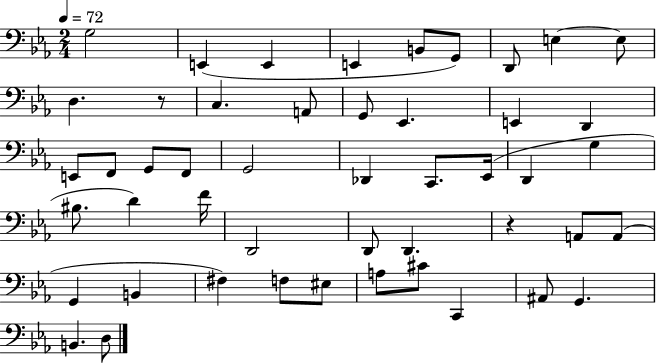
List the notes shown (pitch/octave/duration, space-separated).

G3/h E2/q E2/q E2/q B2/e G2/e D2/e E3/q E3/e D3/q. R/e C3/q. A2/e G2/e Eb2/q. E2/q D2/q E2/e F2/e G2/e F2/e G2/h Db2/q C2/e. Eb2/s D2/q G3/q B#3/e. D4/q F4/s D2/h D2/e D2/q. R/q A2/e A2/e G2/q B2/q F#3/q F3/e E#3/e A3/e C#4/e C2/q A#2/e G2/q. B2/q. D3/e